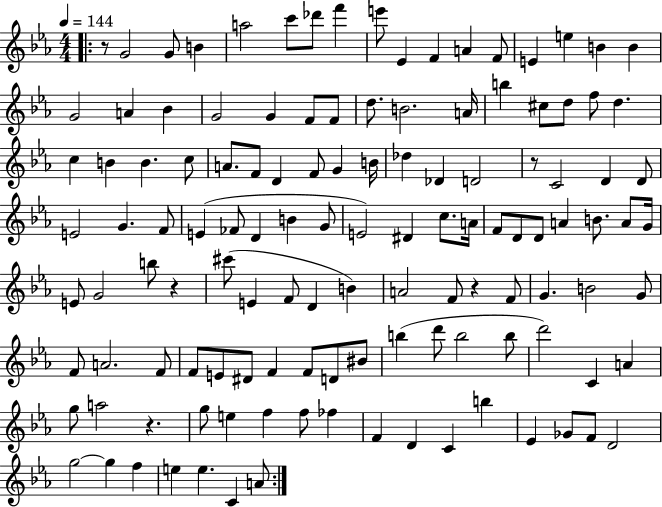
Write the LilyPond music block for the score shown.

{
  \clef treble
  \numericTimeSignature
  \time 4/4
  \key ees \major
  \tempo 4 = 144
  \repeat volta 2 { \bar ".|:" r8 g'2 g'8 b'4 | a''2 c'''8 des'''8 f'''4 | e'''8 ees'4 f'4 a'4 f'8 | e'4 e''4 b'4 b'4 | \break g'2 a'4 bes'4 | g'2 g'4 f'8 f'8 | d''8. b'2. a'16 | b''4 cis''8 d''8 f''8 d''4. | \break c''4 b'4 b'4. c''8 | a'8. f'8 d'4 f'8 g'4 b'16 | des''4 des'4 d'2 | r8 c'2 d'4 d'8 | \break e'2 g'4. f'8 | e'4( fes'8 d'4 b'4 g'8 | e'2) dis'4 c''8. a'16 | f'8 d'8 d'8 a'4 b'8. a'8 g'16 | \break e'8 g'2 b''8 r4 | cis'''8( e'4 f'8 d'4 b'4) | a'2 f'8 r4 f'8 | g'4. b'2 g'8 | \break f'8 a'2. f'8 | f'8 e'8 dis'8 f'4 f'8 d'8 bis'8 | b''4( d'''8 b''2 b''8 | d'''2) c'4 a'4 | \break g''8 a''2 r4. | g''8 e''4 f''4 f''8 fes''4 | f'4 d'4 c'4 b''4 | ees'4 ges'8 f'8 d'2 | \break g''2~ g''4 f''4 | e''4 e''4. c'4 a'8 | }
}